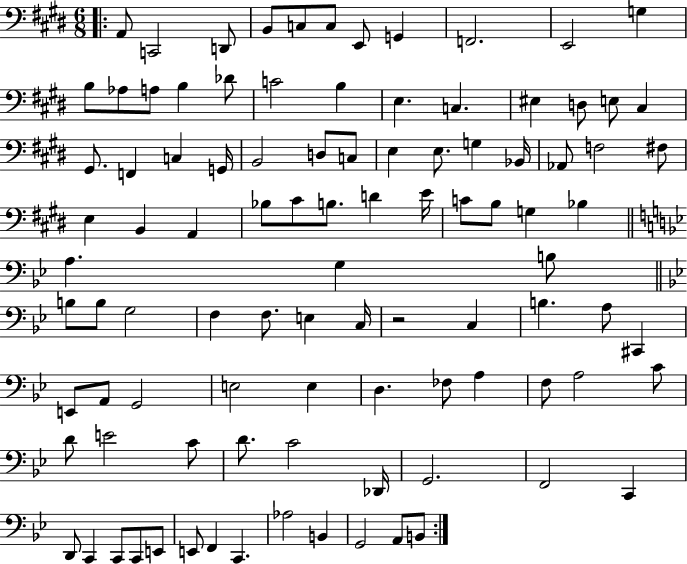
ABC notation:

X:1
T:
M:6/8
L:1/8
K:E clef=bass
|: A,, =C,,4 =D,, | B,, =C, =C, E,, =G,,2 | =F,,6 | E,,4 =G,2 |
B, _A, =A, B,2 _D | =C4 B,2 | E,3 =C,3 | ^E,2 =D, =E, C,2 |
G,,3/2 =F,,2 =C,2 =G,,/2 | B,,4 =D, =C, | E,2 E,3/2 =G,2 _B,,/2 | _A,, =F,4 ^F, |
E,2 B,,2 A,,2 | _B, C =B,3/2 =D2 E/2 | =C B, =G,2 _B,2 ||
K:Bb clef=bass
A,3 G,2 =B, ||
K:Bb clef=bass
=B, =B, G,4 | F,2 F,3/2 =E,2 C,/2 | z4 C,2 | =B,3 A, ^C,,2 |
=E,, A,, G,,4 | =E,4 =E,2 | D,3 _F, A,2 | F, A,4 C |
D =E4 C | D3/2 C4 _D,,/2 | G,,6 | F,,4 C,,2 |
D,, C,,2 C,, C,, =E,, | =E,, F,,2 C,,3 | _A,4 =B,,2 | G,,4 A,, =B,, :|